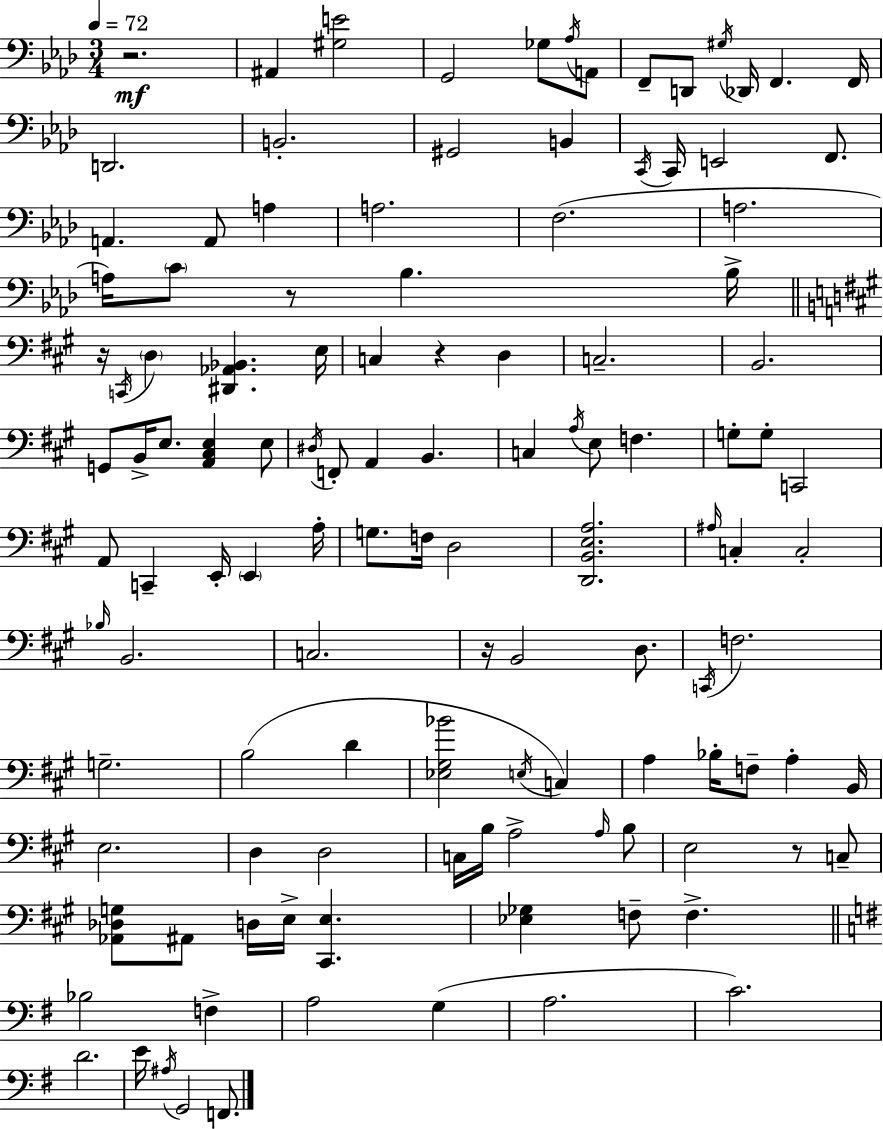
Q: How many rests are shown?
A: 6